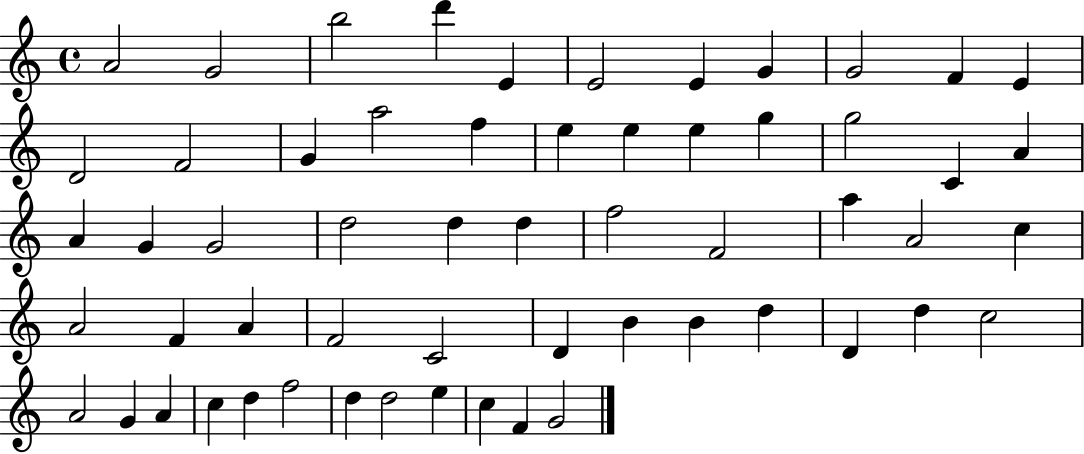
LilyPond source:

{
  \clef treble
  \time 4/4
  \defaultTimeSignature
  \key c \major
  a'2 g'2 | b''2 d'''4 e'4 | e'2 e'4 g'4 | g'2 f'4 e'4 | \break d'2 f'2 | g'4 a''2 f''4 | e''4 e''4 e''4 g''4 | g''2 c'4 a'4 | \break a'4 g'4 g'2 | d''2 d''4 d''4 | f''2 f'2 | a''4 a'2 c''4 | \break a'2 f'4 a'4 | f'2 c'2 | d'4 b'4 b'4 d''4 | d'4 d''4 c''2 | \break a'2 g'4 a'4 | c''4 d''4 f''2 | d''4 d''2 e''4 | c''4 f'4 g'2 | \break \bar "|."
}